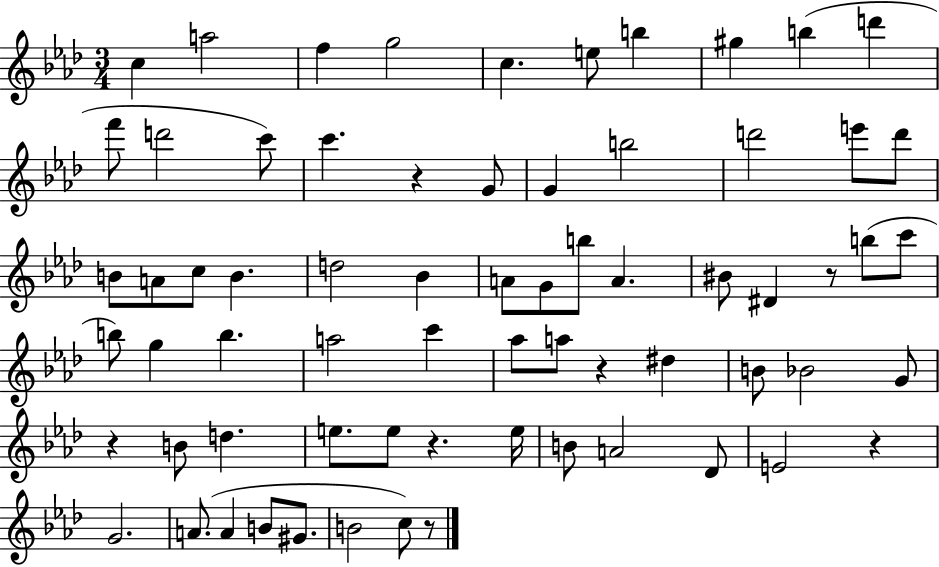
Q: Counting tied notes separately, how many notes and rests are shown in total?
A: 68